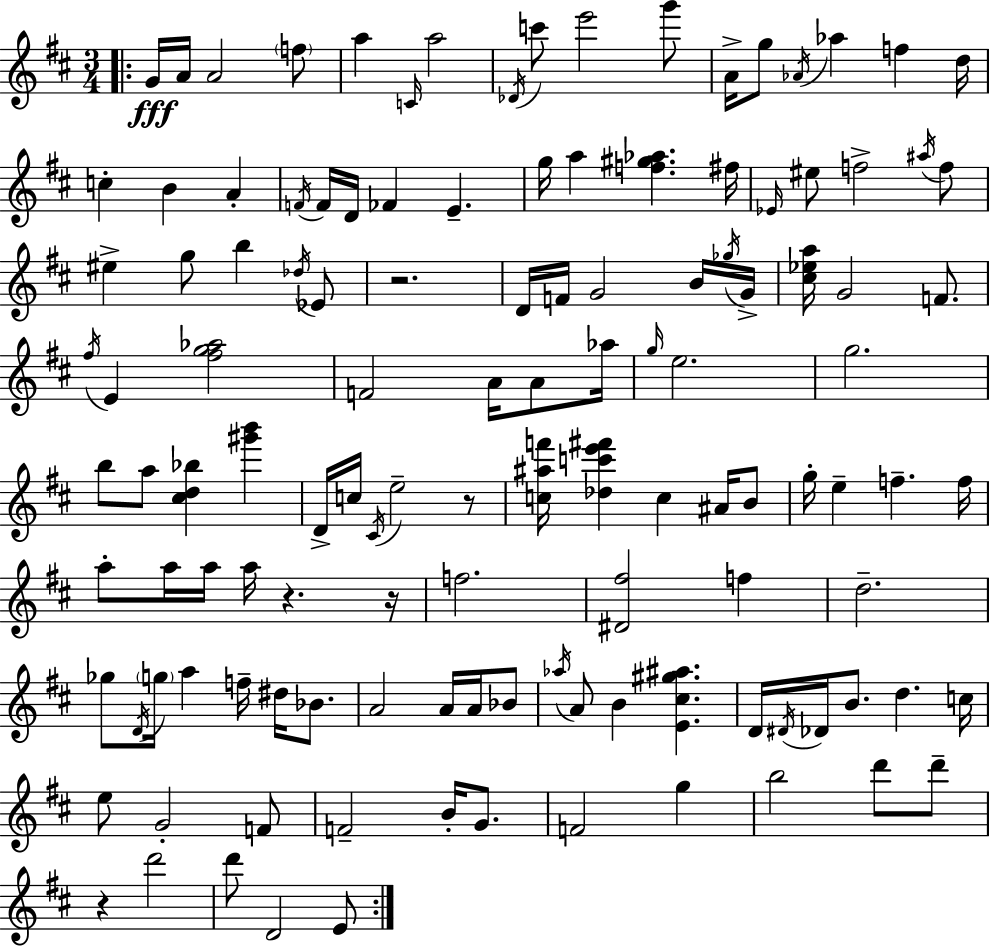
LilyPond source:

{
  \clef treble
  \numericTimeSignature
  \time 3/4
  \key d \major
  \repeat volta 2 { \bar ".|:" g'16\fff a'16 a'2 \parenthesize f''8 | a''4 \grace { c'16 } a''2 | \acciaccatura { des'16 } c'''8 e'''2 g'''8 | a'16-> g''8 \acciaccatura { aes'16 } aes''4 f''4 d''16 | \break c''4-. b'4 a'4-. | \acciaccatura { f'16 } f'16 d'16 fes'4 e'4.-- | g''16 a''4 <f'' gis'' aes''>4. fis''16 | \grace { ees'16 } eis''8 f''2-> \acciaccatura { ais''16 } f''8 | \break eis''4-> g''8 b''4 \acciaccatura { des''16 } ees'8 | r2. | d'16 f'16 g'2 b'16 \acciaccatura { ges''16 } g'16-> | <cis'' ees'' a''>16 g'2 f'8. | \break \acciaccatura { fis''16 } e'4 <fis'' g'' aes''>2 | f'2 a'16 a'8 aes''16 | \grace { g''16 } e''2. | g''2. | \break b''8 a''8 <cis'' d'' bes''>4 <gis''' b'''>4 | d'16-> c''16 \acciaccatura { cis'16 } e''2-- r8 | <c'' ais'' f'''>16 <des'' c''' e''' fis'''>4 c''4 ais'16 b'8 | g''16-. e''4-- f''4.-- f''16 | \break a''8-. a''16 a''16 a''16 r4. r16 | f''2. | <dis' fis''>2 f''4 | d''2.-- | \break ges''8 \acciaccatura { d'16 } \parenthesize g''16 a''4 f''16-- dis''16 bes'8. | a'2 a'16 a'16 bes'8 | \acciaccatura { aes''16 } a'8 b'4 <e' cis'' gis'' ais''>4. | d'16 \acciaccatura { dis'16 } des'16 b'8. d''4. c''16 | \break e''8 g'2-. f'8 | f'2-- b'16-. g'8. | f'2 g''4 | b''2 d'''8 d'''8-- | \break r4 d'''2 | d'''8 d'2 e'8 | }
}